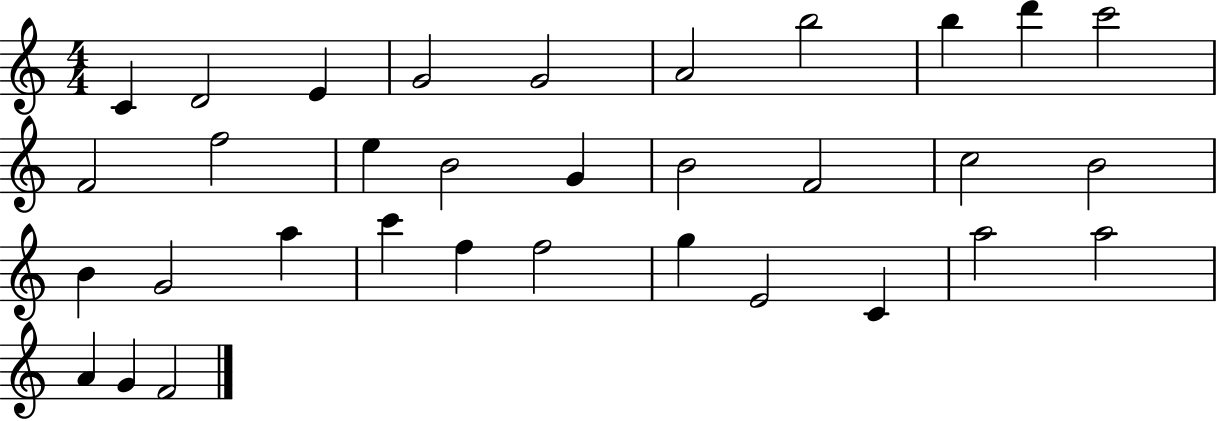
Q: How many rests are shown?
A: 0